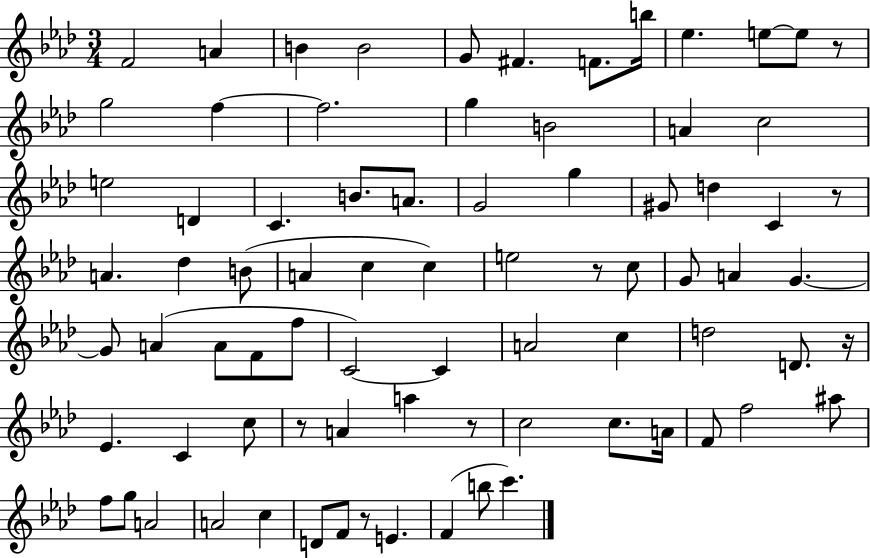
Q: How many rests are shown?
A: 7